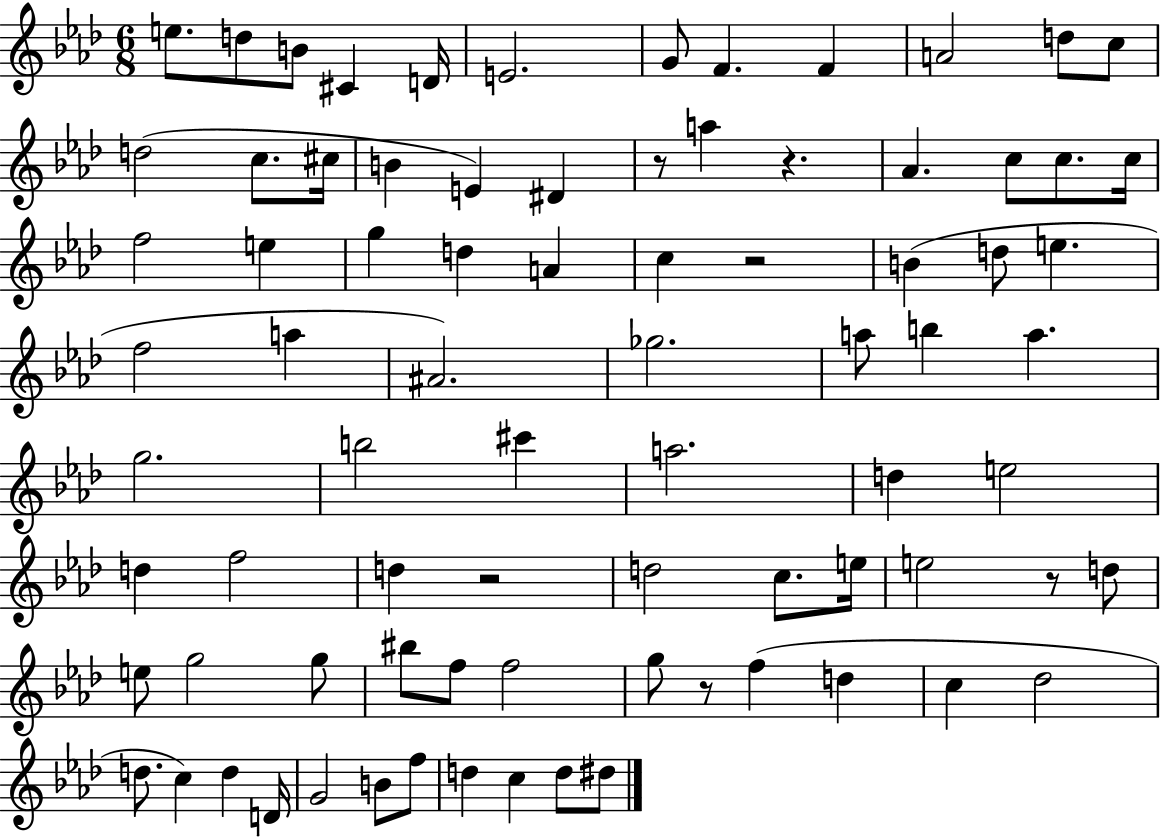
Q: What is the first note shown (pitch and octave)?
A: E5